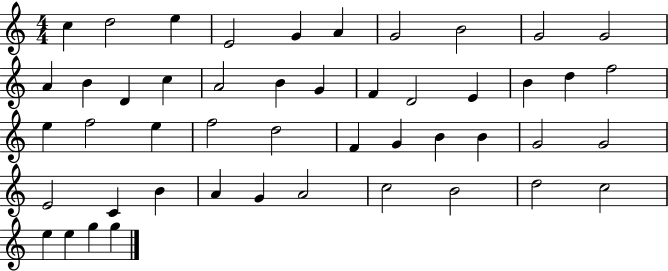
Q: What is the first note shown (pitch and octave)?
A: C5